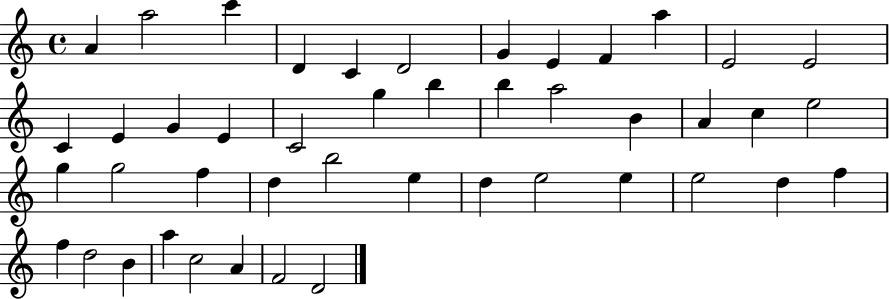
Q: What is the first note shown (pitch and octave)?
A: A4